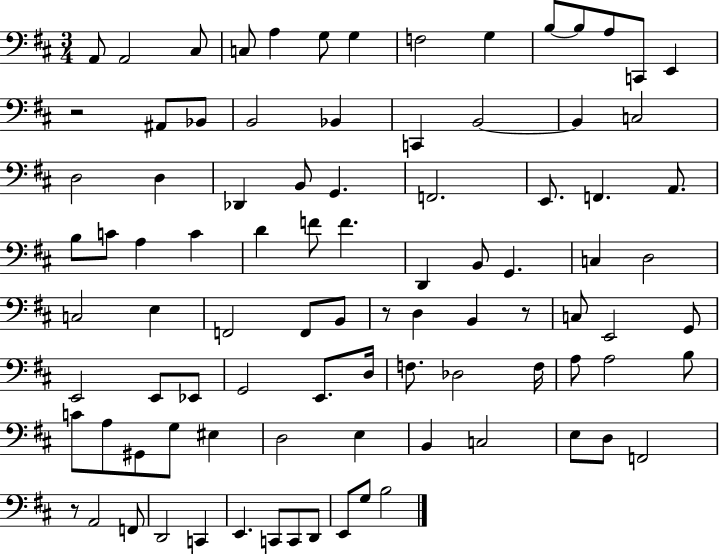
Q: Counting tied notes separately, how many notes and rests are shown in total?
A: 92